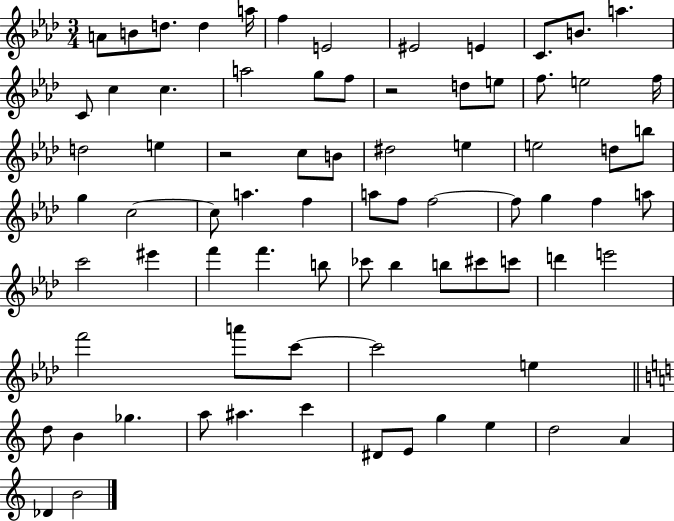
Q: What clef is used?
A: treble